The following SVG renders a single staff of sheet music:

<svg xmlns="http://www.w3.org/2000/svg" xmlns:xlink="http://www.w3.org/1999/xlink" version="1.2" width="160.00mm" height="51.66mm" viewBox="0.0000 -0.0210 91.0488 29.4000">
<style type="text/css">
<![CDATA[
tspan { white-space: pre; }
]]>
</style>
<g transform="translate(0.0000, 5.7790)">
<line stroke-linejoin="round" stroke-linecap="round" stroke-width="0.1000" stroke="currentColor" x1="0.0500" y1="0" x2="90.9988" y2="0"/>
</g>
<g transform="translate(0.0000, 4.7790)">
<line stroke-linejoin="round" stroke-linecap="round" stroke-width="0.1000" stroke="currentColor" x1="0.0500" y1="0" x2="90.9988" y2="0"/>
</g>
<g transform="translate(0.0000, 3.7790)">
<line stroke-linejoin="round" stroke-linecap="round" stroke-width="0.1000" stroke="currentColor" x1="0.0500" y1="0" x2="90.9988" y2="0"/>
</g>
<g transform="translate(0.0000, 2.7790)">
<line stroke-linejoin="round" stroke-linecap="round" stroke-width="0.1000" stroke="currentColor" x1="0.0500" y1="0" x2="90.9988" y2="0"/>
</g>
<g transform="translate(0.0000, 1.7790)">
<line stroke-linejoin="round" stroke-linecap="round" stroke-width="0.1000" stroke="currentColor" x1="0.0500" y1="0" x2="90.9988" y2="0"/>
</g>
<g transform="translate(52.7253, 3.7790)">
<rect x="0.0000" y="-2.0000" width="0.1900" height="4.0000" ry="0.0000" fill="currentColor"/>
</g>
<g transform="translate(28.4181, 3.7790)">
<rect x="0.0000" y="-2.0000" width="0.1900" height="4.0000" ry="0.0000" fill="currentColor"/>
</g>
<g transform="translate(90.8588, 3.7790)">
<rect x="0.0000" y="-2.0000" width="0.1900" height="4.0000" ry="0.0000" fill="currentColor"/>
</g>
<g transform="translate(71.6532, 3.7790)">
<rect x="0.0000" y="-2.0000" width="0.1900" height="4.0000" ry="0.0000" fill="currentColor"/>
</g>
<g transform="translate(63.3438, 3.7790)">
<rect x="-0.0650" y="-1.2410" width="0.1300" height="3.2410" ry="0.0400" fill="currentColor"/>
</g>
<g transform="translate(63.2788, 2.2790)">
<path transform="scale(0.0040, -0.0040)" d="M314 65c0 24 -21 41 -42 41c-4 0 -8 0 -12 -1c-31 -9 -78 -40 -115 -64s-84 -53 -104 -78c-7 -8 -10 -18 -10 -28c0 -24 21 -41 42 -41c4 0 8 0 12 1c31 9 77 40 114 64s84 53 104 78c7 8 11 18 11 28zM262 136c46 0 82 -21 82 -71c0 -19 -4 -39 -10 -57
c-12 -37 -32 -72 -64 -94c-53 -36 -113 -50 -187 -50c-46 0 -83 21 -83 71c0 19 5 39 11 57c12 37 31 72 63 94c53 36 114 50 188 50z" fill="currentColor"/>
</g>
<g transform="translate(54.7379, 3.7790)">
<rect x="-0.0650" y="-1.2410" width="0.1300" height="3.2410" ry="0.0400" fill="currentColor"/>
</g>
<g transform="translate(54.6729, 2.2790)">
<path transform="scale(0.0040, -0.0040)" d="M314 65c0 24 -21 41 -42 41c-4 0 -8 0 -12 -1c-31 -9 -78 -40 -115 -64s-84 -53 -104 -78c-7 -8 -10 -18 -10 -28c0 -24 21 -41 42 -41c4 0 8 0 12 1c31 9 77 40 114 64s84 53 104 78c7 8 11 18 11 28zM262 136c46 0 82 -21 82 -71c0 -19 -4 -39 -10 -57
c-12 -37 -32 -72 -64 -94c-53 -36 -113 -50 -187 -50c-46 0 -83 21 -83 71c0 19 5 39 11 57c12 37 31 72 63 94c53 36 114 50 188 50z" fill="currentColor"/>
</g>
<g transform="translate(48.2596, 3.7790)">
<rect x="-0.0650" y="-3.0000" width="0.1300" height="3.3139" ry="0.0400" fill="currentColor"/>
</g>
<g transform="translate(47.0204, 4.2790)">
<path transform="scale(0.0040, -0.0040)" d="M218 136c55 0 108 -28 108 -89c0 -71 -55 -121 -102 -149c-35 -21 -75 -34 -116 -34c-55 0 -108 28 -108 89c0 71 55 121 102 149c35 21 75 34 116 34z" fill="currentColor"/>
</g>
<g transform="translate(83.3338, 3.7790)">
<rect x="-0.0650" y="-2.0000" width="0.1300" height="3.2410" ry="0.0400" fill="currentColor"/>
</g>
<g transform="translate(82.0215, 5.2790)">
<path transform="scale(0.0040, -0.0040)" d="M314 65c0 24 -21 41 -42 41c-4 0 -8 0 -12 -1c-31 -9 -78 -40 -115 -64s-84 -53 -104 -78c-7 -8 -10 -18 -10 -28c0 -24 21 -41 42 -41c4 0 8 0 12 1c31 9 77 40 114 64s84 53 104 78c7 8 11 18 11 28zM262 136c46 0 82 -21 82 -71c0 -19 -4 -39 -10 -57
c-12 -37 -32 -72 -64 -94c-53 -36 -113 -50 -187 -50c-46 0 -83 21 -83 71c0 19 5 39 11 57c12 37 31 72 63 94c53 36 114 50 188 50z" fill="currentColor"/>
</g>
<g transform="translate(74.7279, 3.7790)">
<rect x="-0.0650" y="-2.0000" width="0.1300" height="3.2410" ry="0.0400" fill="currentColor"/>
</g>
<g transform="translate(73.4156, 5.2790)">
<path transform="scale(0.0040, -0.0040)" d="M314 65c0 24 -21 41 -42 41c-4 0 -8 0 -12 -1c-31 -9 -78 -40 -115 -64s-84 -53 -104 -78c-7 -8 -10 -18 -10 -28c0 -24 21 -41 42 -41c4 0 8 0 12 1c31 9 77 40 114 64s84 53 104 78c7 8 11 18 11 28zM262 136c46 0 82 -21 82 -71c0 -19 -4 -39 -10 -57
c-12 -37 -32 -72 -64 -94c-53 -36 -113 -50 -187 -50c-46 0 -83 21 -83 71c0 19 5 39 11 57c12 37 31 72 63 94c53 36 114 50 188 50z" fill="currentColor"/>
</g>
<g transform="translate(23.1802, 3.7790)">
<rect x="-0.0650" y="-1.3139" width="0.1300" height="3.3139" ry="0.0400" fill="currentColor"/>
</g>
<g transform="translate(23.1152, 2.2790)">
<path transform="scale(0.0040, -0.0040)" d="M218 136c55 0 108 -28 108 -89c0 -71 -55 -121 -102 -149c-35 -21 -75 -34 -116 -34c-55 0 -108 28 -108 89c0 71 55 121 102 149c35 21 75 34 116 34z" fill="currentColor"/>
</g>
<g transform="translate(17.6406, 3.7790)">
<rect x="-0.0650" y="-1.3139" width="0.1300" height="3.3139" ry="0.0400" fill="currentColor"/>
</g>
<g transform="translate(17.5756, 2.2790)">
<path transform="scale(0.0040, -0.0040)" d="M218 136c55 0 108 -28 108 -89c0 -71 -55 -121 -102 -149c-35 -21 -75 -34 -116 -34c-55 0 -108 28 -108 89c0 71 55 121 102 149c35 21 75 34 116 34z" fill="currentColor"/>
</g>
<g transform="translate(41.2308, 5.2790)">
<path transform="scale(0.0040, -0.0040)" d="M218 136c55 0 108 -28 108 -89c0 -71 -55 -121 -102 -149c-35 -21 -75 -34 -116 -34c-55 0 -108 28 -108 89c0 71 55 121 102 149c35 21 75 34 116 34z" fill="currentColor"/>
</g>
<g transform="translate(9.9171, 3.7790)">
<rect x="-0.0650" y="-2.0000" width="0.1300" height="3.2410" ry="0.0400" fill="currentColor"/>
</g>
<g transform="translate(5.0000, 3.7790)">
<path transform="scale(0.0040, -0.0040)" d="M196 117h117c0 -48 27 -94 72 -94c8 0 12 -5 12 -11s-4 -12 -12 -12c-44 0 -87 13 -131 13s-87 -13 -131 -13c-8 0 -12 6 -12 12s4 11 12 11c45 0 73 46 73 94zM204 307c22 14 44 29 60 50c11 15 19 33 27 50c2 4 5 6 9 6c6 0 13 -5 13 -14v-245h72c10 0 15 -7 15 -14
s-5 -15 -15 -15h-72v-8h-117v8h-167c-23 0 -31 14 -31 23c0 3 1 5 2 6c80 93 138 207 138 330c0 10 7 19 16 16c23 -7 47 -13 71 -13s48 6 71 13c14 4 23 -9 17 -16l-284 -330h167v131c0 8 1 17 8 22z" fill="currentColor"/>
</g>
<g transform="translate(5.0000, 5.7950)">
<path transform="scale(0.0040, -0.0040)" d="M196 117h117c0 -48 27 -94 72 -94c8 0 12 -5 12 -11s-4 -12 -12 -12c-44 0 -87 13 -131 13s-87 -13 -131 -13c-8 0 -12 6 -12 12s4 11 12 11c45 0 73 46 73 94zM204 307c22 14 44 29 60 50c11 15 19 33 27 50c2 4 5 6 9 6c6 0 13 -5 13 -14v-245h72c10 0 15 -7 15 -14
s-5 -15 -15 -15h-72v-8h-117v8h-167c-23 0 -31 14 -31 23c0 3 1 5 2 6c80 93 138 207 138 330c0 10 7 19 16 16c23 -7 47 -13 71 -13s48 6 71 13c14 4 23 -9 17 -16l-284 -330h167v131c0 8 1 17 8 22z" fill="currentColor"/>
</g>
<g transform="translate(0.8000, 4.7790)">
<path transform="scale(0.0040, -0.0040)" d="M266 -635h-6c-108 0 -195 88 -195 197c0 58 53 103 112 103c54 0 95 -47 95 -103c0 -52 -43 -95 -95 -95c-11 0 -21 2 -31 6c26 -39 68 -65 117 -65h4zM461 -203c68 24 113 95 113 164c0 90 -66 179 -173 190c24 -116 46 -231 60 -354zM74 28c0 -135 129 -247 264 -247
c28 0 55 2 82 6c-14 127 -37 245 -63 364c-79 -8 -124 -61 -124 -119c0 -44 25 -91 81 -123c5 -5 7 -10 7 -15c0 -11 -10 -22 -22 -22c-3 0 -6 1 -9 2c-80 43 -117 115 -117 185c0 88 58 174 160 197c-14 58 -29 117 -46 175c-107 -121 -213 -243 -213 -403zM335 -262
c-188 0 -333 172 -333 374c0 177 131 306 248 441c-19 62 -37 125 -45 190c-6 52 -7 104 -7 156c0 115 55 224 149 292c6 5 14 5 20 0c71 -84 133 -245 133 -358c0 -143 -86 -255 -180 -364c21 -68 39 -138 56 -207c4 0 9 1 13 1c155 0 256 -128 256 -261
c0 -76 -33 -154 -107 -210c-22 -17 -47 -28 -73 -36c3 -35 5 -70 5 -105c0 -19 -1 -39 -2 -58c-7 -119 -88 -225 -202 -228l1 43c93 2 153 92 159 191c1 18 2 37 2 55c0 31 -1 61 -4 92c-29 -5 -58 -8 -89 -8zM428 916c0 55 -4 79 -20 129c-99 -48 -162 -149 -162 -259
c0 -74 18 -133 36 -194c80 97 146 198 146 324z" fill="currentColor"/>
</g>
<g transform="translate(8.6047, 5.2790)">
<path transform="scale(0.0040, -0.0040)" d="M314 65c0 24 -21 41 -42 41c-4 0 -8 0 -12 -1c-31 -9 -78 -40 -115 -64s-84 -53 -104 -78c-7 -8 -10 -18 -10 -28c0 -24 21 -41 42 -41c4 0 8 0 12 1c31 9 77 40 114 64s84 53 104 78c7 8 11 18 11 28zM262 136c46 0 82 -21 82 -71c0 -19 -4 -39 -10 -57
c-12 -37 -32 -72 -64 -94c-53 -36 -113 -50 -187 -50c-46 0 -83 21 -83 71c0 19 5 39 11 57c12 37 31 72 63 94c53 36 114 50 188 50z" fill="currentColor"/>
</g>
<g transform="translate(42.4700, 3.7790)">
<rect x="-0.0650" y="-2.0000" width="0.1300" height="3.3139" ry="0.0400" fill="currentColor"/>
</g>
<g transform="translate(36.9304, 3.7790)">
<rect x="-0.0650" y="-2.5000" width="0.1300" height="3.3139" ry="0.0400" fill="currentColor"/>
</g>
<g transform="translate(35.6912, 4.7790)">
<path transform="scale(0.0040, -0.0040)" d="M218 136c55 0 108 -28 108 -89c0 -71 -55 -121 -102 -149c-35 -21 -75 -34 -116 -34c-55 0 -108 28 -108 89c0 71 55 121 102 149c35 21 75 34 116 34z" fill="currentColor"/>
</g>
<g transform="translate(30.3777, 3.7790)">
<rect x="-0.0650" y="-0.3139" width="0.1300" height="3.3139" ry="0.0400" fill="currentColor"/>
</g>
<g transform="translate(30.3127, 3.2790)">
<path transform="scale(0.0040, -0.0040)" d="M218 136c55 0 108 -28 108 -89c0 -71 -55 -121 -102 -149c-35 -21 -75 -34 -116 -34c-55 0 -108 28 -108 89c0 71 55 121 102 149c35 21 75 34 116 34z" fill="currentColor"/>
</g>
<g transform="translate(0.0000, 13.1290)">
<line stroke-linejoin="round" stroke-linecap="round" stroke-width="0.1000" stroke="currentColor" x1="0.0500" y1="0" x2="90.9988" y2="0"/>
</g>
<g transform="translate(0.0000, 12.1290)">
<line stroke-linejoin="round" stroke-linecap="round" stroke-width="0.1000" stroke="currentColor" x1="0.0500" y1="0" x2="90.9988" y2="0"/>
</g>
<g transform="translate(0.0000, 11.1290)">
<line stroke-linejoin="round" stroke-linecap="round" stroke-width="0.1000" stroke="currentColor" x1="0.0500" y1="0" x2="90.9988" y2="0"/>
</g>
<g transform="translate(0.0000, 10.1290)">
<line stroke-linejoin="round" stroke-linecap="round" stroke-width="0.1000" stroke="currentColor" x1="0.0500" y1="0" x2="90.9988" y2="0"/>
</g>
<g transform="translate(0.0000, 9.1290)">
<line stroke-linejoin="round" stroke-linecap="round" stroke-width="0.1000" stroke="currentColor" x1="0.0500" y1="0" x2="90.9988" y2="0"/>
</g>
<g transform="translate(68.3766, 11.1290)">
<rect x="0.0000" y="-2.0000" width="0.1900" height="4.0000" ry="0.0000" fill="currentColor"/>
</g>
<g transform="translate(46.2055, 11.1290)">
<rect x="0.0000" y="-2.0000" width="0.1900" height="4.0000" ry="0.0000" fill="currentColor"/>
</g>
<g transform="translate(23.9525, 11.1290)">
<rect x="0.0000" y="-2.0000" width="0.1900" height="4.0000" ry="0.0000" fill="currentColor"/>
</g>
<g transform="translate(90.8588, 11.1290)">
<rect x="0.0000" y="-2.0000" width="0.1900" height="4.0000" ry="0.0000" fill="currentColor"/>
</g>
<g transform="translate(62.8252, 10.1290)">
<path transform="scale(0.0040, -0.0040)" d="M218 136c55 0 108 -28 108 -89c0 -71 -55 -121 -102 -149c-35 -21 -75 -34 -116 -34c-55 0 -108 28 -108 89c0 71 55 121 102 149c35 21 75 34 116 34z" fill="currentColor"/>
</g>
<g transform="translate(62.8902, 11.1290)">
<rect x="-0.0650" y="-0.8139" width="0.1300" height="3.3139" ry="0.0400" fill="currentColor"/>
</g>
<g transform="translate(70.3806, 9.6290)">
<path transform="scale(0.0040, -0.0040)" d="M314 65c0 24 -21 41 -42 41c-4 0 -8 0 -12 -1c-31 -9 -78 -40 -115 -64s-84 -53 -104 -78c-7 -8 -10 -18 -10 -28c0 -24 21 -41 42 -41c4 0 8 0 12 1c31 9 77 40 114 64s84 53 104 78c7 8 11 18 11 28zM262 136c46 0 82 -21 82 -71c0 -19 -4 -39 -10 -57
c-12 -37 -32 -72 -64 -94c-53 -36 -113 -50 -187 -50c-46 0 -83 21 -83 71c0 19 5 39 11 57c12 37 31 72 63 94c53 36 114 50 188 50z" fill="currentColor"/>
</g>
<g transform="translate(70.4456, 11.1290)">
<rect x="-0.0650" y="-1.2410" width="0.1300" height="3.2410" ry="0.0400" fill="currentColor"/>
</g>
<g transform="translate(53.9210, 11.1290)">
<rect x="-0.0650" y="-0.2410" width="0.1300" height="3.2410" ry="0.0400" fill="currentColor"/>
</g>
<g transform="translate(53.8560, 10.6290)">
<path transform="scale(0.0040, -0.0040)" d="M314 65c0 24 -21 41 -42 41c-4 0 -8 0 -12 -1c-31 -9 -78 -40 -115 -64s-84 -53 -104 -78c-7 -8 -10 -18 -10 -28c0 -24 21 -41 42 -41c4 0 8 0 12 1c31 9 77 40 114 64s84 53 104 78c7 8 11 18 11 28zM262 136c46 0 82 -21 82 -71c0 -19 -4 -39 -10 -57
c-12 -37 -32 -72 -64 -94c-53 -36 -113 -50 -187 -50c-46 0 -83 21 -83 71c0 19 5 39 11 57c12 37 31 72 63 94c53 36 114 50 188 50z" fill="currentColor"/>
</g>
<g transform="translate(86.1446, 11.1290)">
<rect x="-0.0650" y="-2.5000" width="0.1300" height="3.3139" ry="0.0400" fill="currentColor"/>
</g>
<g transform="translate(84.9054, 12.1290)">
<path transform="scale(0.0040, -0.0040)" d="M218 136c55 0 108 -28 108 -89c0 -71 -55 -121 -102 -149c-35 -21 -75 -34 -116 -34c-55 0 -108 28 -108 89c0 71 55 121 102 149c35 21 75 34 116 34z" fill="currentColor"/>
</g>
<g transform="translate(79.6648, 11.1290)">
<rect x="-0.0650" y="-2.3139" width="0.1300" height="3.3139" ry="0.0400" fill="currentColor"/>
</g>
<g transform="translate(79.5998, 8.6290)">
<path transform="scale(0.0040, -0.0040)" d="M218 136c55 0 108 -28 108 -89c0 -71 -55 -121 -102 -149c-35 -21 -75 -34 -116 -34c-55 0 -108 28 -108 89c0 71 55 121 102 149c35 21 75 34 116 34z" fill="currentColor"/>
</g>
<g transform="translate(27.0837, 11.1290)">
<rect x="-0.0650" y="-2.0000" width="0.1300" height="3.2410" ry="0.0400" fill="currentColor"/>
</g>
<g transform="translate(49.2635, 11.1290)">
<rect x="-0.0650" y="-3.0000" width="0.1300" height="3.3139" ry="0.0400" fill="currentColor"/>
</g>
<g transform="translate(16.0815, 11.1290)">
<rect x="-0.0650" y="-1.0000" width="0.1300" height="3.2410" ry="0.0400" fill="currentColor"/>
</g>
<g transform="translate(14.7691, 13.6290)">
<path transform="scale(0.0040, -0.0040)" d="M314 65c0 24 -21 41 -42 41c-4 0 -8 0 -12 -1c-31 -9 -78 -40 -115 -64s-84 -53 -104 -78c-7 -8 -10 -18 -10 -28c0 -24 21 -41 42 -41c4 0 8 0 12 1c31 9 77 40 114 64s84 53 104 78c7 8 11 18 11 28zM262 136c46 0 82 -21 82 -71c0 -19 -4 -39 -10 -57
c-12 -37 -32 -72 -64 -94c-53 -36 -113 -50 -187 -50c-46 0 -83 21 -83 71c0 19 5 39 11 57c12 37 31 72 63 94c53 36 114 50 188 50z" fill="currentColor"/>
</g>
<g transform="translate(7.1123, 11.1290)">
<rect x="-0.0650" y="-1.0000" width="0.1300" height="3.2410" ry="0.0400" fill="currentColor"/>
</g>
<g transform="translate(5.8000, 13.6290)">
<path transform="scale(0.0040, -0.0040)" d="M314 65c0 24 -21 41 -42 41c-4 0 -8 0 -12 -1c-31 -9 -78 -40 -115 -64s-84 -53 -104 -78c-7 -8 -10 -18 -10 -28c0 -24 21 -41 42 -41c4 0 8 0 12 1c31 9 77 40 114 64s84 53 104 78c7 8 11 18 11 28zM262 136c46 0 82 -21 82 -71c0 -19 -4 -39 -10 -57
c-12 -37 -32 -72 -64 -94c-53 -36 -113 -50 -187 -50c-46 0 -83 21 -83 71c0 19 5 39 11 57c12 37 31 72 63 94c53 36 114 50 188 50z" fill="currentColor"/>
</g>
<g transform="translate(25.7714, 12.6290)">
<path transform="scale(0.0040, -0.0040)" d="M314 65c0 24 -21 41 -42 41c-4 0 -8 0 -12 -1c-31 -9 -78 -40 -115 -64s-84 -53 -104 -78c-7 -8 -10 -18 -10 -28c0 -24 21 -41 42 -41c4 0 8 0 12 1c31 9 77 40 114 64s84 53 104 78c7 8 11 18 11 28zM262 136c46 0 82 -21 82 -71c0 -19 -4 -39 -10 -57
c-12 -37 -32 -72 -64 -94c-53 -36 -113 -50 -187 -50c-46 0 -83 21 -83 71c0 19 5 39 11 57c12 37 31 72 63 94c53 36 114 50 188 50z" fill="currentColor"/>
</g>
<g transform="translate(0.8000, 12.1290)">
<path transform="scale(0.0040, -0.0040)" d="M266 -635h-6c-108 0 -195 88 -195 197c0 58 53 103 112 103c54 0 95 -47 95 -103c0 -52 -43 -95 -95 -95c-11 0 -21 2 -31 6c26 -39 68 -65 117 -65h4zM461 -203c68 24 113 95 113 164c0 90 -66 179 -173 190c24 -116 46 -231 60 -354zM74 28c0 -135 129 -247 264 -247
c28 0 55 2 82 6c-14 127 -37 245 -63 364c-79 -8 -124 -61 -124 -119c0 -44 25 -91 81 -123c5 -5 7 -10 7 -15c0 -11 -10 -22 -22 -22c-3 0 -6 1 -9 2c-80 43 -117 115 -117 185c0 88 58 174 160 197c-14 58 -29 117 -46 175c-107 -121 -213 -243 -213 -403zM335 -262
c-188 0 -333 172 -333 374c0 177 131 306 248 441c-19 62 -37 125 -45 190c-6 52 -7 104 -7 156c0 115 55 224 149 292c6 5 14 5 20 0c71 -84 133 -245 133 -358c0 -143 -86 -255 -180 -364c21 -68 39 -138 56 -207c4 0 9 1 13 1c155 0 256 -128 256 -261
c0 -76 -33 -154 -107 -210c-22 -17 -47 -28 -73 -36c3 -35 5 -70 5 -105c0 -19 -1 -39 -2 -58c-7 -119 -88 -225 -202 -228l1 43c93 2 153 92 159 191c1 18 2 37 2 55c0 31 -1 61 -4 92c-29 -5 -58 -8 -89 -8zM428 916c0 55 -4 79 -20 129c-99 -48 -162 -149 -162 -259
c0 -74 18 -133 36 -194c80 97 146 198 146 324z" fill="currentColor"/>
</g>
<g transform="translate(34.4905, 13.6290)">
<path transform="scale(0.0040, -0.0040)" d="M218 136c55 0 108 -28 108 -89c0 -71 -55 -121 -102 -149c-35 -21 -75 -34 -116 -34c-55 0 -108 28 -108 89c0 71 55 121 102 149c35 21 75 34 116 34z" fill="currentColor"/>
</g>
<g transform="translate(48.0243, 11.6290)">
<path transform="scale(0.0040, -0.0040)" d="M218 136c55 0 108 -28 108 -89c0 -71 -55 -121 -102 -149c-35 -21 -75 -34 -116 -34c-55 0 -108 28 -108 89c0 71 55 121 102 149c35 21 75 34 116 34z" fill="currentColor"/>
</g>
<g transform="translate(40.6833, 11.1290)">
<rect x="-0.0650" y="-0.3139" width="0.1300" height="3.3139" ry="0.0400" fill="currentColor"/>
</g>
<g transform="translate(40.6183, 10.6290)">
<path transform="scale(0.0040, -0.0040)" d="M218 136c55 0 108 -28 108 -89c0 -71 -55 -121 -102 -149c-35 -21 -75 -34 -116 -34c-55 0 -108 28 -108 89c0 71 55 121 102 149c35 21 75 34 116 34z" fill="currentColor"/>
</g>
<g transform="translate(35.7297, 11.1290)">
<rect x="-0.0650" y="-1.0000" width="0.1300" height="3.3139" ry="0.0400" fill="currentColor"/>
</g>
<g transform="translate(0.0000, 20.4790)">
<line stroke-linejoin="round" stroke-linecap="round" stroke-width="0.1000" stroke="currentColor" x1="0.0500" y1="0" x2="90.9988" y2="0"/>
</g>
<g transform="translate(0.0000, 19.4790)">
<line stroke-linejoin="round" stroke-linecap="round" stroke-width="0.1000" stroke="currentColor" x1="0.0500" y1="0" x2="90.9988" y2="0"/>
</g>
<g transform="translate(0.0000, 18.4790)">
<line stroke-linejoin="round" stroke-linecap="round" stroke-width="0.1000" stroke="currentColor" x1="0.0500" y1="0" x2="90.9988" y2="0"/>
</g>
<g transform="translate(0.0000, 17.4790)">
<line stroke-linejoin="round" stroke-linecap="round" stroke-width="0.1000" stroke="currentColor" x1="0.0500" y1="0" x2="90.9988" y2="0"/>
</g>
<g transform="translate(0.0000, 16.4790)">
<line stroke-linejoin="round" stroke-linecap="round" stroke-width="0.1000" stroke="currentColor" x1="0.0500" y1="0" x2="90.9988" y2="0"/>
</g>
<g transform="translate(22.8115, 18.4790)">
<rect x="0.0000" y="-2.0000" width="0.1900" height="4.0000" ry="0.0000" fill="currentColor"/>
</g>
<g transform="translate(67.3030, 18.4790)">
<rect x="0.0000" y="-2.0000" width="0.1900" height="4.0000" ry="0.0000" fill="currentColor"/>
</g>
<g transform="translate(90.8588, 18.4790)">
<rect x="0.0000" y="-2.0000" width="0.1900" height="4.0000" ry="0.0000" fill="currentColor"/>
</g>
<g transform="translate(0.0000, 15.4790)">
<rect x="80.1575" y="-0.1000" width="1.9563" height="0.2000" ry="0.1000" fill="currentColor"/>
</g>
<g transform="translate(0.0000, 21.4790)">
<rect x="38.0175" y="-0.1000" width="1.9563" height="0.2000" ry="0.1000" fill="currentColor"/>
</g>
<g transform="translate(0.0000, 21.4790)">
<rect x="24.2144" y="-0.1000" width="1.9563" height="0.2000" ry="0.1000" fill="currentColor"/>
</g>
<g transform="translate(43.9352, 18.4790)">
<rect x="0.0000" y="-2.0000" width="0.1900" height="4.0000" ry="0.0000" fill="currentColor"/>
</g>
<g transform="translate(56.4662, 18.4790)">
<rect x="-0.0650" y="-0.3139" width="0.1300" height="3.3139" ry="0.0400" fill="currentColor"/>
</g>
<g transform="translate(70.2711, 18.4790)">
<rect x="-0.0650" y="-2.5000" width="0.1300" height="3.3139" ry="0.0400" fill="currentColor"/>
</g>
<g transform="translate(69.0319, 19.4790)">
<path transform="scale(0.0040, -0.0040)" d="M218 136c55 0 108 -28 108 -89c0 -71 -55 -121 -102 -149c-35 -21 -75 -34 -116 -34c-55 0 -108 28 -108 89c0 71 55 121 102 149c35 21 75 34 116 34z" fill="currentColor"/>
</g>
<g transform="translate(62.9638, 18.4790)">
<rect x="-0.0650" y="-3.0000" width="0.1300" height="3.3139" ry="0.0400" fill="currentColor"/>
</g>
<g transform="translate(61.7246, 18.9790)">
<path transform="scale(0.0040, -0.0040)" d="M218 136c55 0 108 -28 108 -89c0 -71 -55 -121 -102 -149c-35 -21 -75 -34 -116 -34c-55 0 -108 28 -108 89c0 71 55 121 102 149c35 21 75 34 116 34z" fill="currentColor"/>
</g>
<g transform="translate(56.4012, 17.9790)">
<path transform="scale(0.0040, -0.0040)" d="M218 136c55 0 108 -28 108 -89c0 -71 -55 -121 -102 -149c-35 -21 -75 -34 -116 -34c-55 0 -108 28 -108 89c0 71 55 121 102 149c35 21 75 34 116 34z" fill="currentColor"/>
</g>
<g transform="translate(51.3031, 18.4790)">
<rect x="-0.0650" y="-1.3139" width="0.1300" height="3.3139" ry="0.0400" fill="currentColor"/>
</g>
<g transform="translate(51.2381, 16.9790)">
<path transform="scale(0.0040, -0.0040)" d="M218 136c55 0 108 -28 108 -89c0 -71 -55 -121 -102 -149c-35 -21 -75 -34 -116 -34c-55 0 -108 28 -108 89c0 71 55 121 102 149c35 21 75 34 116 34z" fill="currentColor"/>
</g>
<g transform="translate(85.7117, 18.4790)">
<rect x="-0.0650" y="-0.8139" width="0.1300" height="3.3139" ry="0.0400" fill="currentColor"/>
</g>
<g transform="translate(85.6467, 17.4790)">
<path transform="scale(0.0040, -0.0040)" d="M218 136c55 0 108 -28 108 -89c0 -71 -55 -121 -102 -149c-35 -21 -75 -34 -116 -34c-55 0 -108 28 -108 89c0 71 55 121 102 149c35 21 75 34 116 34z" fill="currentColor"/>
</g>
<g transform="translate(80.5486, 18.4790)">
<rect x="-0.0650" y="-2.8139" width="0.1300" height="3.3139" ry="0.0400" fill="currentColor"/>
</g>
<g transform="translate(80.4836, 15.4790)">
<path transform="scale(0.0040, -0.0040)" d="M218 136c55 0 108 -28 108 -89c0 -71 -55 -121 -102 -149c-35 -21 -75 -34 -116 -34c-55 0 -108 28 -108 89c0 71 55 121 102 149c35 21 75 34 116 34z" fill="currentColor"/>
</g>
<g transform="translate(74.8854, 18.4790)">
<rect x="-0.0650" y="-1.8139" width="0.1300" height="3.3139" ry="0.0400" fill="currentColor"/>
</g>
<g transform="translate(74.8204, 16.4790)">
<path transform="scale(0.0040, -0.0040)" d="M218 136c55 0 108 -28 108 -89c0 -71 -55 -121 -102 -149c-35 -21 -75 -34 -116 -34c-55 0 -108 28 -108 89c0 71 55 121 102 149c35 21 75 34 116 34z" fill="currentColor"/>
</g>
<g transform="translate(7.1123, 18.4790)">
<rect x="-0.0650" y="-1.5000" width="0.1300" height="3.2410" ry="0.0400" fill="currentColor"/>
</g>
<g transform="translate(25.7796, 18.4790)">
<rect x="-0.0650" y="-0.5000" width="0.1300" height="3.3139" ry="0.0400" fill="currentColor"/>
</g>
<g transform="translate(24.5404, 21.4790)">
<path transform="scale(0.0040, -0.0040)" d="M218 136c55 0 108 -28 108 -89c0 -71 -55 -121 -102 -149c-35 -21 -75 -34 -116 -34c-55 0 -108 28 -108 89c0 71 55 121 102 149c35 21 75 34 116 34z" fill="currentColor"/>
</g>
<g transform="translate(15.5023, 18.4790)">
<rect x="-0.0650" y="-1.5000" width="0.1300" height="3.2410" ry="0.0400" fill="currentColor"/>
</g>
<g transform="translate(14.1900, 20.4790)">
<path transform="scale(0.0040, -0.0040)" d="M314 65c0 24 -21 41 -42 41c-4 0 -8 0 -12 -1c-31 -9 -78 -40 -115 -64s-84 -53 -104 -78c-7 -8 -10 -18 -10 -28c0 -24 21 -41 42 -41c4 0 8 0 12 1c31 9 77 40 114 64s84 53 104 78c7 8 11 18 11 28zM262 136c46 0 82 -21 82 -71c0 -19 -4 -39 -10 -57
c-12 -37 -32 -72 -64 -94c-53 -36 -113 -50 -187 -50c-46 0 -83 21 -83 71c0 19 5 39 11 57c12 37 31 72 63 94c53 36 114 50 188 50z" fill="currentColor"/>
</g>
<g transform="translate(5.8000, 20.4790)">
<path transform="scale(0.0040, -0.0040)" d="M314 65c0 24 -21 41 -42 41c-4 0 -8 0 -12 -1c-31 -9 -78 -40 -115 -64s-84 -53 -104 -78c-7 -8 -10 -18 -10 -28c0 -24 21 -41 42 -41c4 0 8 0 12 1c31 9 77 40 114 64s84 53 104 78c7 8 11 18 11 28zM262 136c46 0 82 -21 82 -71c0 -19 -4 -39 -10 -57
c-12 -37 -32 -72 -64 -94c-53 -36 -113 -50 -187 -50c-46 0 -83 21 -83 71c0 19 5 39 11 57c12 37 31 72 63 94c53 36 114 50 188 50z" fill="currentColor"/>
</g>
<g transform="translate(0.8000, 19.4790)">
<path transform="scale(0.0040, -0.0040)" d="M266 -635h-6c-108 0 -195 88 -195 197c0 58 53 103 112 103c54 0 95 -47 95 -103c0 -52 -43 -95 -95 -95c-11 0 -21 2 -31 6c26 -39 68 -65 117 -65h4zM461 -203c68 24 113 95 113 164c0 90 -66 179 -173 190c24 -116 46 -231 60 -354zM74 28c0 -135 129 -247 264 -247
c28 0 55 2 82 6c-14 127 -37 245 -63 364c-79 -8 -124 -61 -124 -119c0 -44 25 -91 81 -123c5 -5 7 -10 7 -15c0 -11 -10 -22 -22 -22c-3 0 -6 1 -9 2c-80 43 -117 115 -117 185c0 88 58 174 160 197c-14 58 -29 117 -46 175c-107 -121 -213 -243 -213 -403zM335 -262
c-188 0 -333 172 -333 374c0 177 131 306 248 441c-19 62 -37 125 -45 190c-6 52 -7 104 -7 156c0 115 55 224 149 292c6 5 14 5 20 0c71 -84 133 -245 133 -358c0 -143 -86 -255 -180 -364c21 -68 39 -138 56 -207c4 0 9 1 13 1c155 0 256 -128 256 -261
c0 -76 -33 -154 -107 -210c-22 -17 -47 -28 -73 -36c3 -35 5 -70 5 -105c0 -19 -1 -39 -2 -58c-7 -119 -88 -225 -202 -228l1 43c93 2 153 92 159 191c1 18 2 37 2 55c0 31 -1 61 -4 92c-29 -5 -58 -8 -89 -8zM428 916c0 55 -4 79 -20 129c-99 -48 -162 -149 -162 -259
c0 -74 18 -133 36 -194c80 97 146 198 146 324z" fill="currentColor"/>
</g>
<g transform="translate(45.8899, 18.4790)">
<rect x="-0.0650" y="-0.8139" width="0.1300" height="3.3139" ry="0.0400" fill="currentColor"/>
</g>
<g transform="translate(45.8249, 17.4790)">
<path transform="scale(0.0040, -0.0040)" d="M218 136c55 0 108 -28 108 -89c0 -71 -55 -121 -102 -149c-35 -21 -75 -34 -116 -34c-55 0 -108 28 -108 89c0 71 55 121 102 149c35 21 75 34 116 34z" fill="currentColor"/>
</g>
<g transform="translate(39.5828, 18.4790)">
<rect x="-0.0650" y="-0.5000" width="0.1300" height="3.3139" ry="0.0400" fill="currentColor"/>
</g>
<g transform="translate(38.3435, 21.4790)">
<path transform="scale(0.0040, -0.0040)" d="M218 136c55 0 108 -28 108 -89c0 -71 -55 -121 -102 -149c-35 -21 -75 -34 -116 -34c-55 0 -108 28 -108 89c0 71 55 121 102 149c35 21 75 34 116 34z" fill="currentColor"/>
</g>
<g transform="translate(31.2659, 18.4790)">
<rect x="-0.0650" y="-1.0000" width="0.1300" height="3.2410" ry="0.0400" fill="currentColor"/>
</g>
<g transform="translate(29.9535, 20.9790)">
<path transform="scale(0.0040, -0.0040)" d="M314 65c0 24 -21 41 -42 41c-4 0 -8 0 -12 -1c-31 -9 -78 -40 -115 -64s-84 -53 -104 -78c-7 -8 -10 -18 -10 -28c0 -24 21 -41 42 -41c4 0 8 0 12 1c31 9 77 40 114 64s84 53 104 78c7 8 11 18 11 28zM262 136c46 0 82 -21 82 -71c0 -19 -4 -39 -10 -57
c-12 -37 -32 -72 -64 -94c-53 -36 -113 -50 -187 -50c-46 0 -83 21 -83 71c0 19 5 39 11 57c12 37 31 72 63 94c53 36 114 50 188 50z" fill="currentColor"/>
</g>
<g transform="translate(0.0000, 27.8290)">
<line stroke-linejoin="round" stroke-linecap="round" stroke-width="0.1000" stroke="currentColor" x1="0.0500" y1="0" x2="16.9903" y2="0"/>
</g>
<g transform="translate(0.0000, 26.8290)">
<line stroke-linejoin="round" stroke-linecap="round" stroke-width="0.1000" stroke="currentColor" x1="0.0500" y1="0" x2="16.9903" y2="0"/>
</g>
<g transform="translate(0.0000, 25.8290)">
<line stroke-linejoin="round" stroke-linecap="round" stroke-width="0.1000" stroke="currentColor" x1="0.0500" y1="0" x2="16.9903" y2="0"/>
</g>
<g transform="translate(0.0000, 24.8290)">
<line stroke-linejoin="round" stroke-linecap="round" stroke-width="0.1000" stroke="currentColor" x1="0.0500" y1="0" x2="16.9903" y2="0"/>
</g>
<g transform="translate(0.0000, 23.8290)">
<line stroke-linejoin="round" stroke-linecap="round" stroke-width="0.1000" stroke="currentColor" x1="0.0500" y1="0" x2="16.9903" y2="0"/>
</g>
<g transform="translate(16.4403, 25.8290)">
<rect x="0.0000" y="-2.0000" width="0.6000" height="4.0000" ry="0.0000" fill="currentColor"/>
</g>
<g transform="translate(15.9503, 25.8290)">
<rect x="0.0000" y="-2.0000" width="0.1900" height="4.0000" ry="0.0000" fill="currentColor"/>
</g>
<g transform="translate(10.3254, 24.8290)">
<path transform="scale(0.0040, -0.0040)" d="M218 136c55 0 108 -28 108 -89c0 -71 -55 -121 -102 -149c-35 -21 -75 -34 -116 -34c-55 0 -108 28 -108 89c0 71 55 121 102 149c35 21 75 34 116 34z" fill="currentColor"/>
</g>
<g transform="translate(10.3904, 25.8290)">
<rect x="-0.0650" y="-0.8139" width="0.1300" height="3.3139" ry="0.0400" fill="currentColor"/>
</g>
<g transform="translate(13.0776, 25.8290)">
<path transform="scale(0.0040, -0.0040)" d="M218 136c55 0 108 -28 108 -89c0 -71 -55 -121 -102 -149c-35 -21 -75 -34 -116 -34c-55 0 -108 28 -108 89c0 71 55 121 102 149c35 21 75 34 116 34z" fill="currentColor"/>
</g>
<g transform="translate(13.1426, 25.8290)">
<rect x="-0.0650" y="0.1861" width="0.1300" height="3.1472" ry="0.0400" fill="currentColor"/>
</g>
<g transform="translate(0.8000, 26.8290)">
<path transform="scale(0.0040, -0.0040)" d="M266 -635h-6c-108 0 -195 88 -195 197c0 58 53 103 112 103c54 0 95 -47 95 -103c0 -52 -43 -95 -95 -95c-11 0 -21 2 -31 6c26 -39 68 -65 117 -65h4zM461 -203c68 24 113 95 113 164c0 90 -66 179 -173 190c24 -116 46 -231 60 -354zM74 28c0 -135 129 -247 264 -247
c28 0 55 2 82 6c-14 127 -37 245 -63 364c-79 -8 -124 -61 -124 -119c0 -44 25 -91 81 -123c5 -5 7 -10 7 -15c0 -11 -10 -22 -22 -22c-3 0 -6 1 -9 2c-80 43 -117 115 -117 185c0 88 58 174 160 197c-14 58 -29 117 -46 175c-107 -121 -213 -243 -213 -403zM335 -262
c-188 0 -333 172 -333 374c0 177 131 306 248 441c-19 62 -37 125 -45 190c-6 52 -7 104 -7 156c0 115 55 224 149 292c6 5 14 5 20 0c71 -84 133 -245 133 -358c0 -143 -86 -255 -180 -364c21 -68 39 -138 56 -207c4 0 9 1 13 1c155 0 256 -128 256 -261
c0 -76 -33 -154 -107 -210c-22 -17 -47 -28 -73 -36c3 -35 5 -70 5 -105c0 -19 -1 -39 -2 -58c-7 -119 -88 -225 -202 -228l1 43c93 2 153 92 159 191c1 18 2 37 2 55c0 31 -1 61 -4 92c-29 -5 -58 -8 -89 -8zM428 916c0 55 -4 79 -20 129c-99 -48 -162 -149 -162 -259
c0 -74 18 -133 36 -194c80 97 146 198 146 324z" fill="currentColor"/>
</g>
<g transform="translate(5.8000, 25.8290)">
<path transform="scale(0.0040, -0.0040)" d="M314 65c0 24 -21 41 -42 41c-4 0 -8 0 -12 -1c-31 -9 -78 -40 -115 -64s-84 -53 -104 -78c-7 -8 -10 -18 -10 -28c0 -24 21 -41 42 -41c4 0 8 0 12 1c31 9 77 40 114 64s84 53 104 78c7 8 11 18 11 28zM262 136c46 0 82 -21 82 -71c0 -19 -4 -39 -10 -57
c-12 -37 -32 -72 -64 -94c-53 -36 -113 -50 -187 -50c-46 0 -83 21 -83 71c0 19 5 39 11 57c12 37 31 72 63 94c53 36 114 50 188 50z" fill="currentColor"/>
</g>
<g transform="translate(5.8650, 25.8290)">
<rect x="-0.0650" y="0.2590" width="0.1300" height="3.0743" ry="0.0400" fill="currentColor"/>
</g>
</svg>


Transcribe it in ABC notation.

X:1
T:
M:4/4
L:1/8
K:C
F4 e2 e2 | c2 G2 F2 A2 | e4 e4 | F4 F4 |
D4 D4 | F4 D2 c2 | A2 c4 d2 | e4 g2 G2 |
E4 E4 | C2 D4 C2 | d2 e2 c2 A2 | G2 f2 a2 d2 |
B4 d2 B2 |]